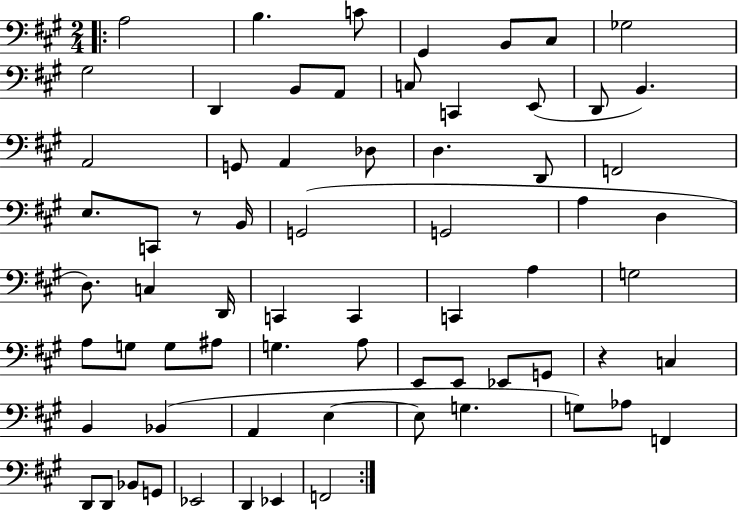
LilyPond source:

{
  \clef bass
  \numericTimeSignature
  \time 2/4
  \key a \major
  \repeat volta 2 { \bar ".|:" a2 | b4. c'8 | gis,4 b,8 cis8 | ges2 | \break gis2 | d,4 b,8 a,8 | c8 c,4 e,8( | d,8 b,4.) | \break a,2 | g,8 a,4 des8 | d4. d,8 | f,2 | \break e8. c,8 r8 b,16 | g,2( | g,2 | a4 d4 | \break d8.) c4 d,16 | c,4 c,4 | c,4 a4 | g2 | \break a8 g8 g8 ais8 | g4. a8 | e,8 e,8 ees,8 g,8 | r4 c4 | \break b,4 bes,4( | a,4 e4~ | e8 g4. | g8) aes8 f,4 | \break d,8 d,8 bes,8 g,8 | ees,2 | d,4 ees,4 | f,2 | \break }
}